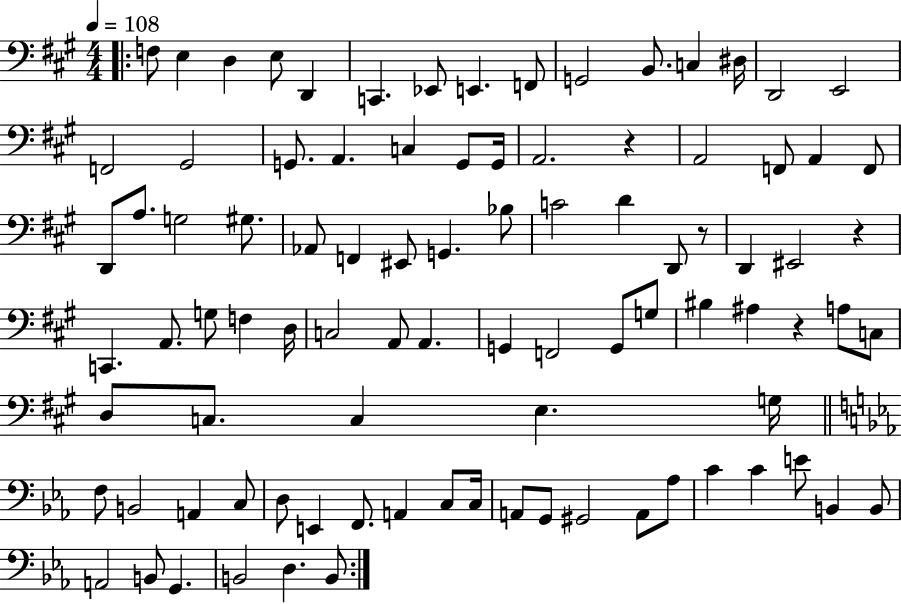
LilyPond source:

{
  \clef bass
  \numericTimeSignature
  \time 4/4
  \key a \major
  \tempo 4 = 108
  \repeat volta 2 { \bar ".|:" f8 e4 d4 e8 d,4 | c,4. ees,8 e,4. f,8 | g,2 b,8. c4 dis16 | d,2 e,2 | \break f,2 gis,2 | g,8. a,4. c4 g,8 g,16 | a,2. r4 | a,2 f,8 a,4 f,8 | \break d,8 a8. g2 gis8. | aes,8 f,4 eis,8 g,4. bes8 | c'2 d'4 d,8 r8 | d,4 eis,2 r4 | \break c,4. a,8. g8 f4 d16 | c2 a,8 a,4. | g,4 f,2 g,8 g8 | bis4 ais4 r4 a8 c8 | \break d8 c8. c4 e4. g16 | \bar "||" \break \key ees \major f8 b,2 a,4 c8 | d8 e,4 f,8. a,4 c8 c16 | a,8 g,8 gis,2 a,8 aes8 | c'4 c'4 e'8 b,4 b,8 | \break a,2 b,8 g,4. | b,2 d4. b,8 | }
}